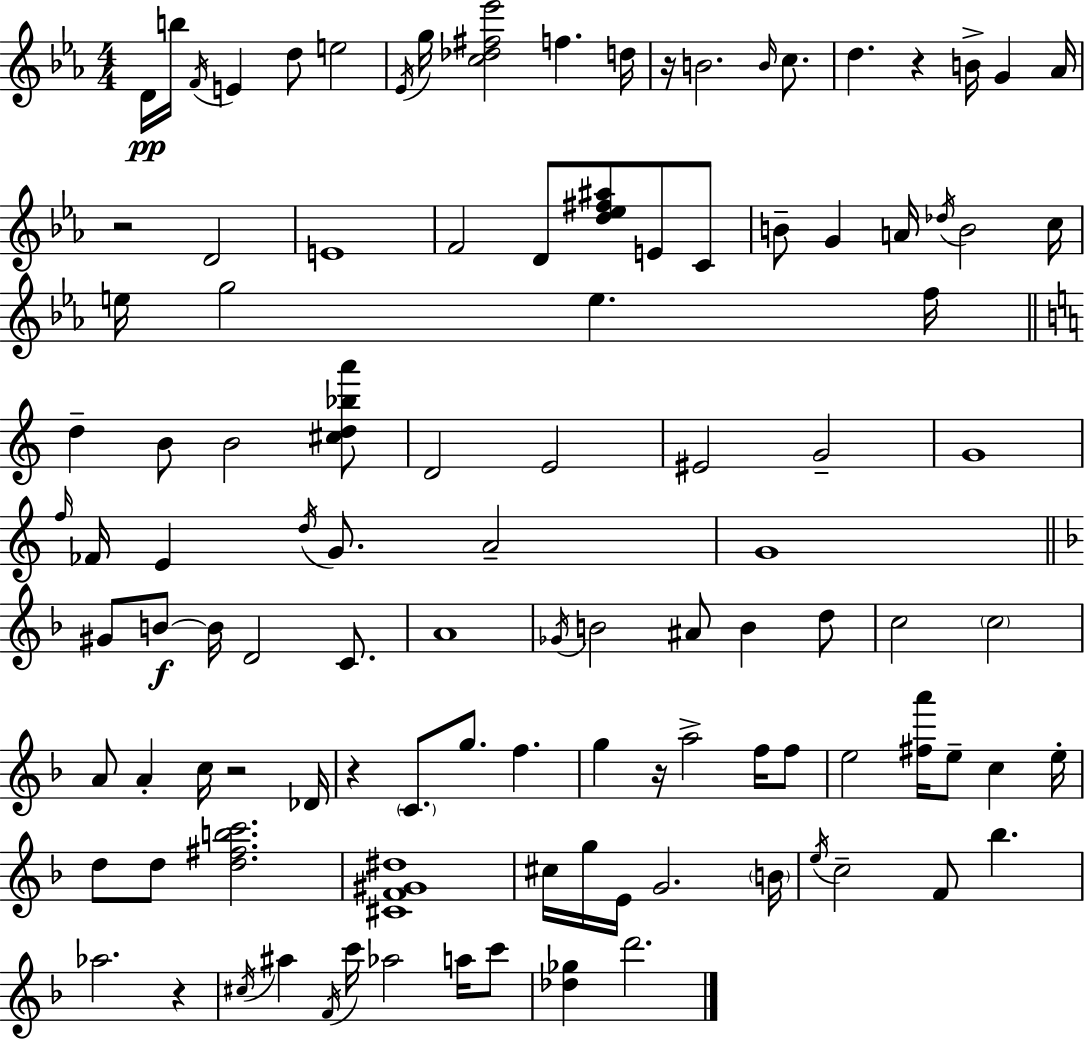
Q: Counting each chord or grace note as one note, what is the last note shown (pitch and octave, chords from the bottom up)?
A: D6